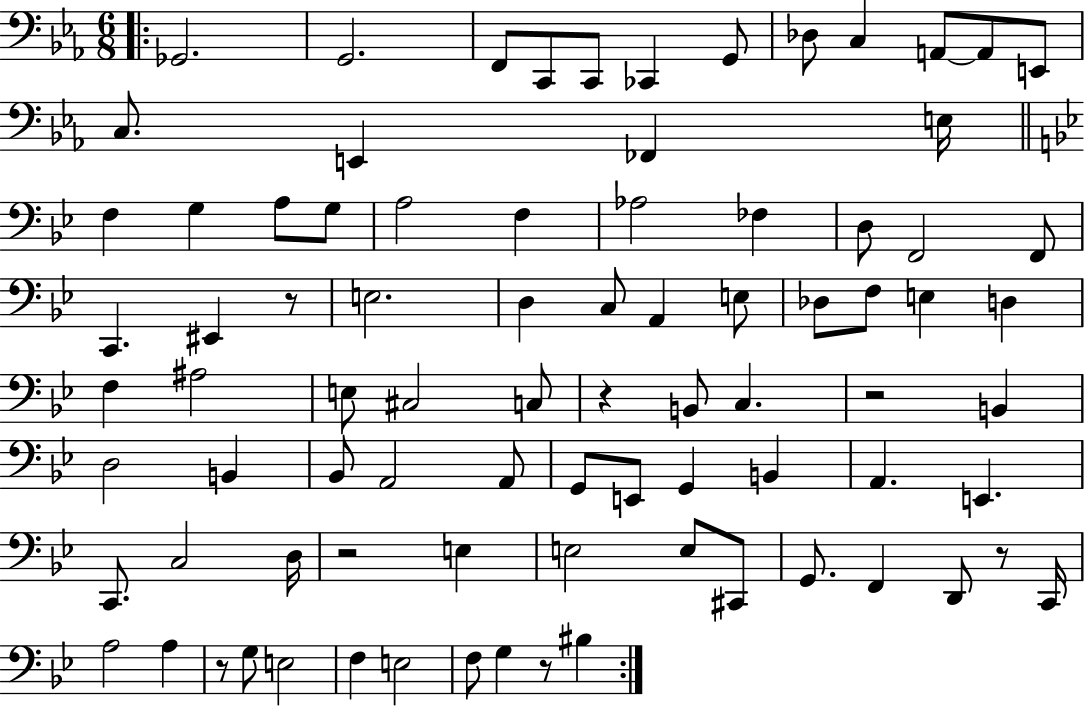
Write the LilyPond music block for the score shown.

{
  \clef bass
  \numericTimeSignature
  \time 6/8
  \key ees \major
  \repeat volta 2 { \bar ".|:" ges,2. | g,2. | f,8 c,8 c,8 ces,4 g,8 | des8 c4 a,8~ a,8 e,8 | \break c8. e,4 fes,4 e16 | \bar "||" \break \key bes \major f4 g4 a8 g8 | a2 f4 | aes2 fes4 | d8 f,2 f,8 | \break c,4. eis,4 r8 | e2. | d4 c8 a,4 e8 | des8 f8 e4 d4 | \break f4 ais2 | e8 cis2 c8 | r4 b,8 c4. | r2 b,4 | \break d2 b,4 | bes,8 a,2 a,8 | g,8 e,8 g,4 b,4 | a,4. e,4. | \break c,8. c2 d16 | r2 e4 | e2 e8 cis,8 | g,8. f,4 d,8 r8 c,16 | \break a2 a4 | r8 g8 e2 | f4 e2 | f8 g4 r8 bis4 | \break }
}